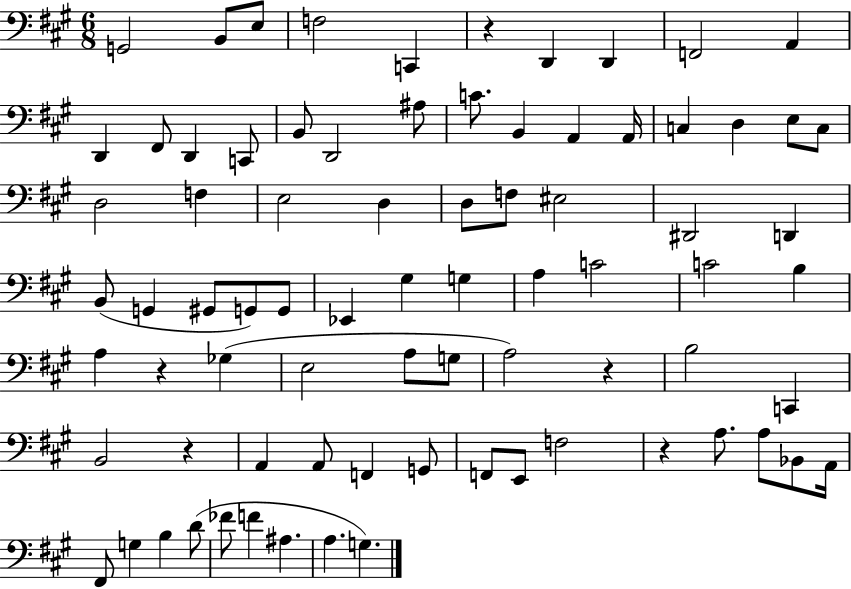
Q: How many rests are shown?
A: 5